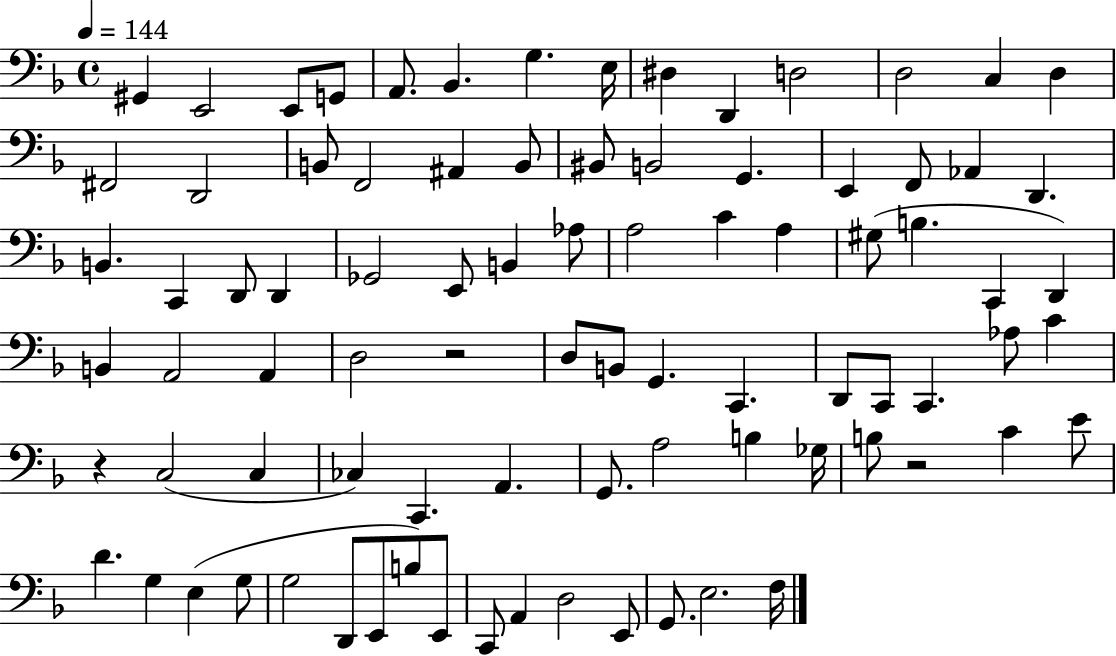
{
  \clef bass
  \time 4/4
  \defaultTimeSignature
  \key f \major
  \tempo 4 = 144
  gis,4 e,2 e,8 g,8 | a,8. bes,4. g4. e16 | dis4 d,4 d2 | d2 c4 d4 | \break fis,2 d,2 | b,8 f,2 ais,4 b,8 | bis,8 b,2 g,4. | e,4 f,8 aes,4 d,4. | \break b,4. c,4 d,8 d,4 | ges,2 e,8 b,4 aes8 | a2 c'4 a4 | gis8( b4. c,4 d,4) | \break b,4 a,2 a,4 | d2 r2 | d8 b,8 g,4. c,4. | d,8 c,8 c,4. aes8 c'4 | \break r4 c2( c4 | ces4) c,4. a,4. | g,8. a2 b4 ges16 | b8 r2 c'4 e'8 | \break d'4. g4 e4( g8 | g2 d,8 e,8 b8) e,8 | c,8 a,4 d2 e,8 | g,8. e2. f16 | \break \bar "|."
}